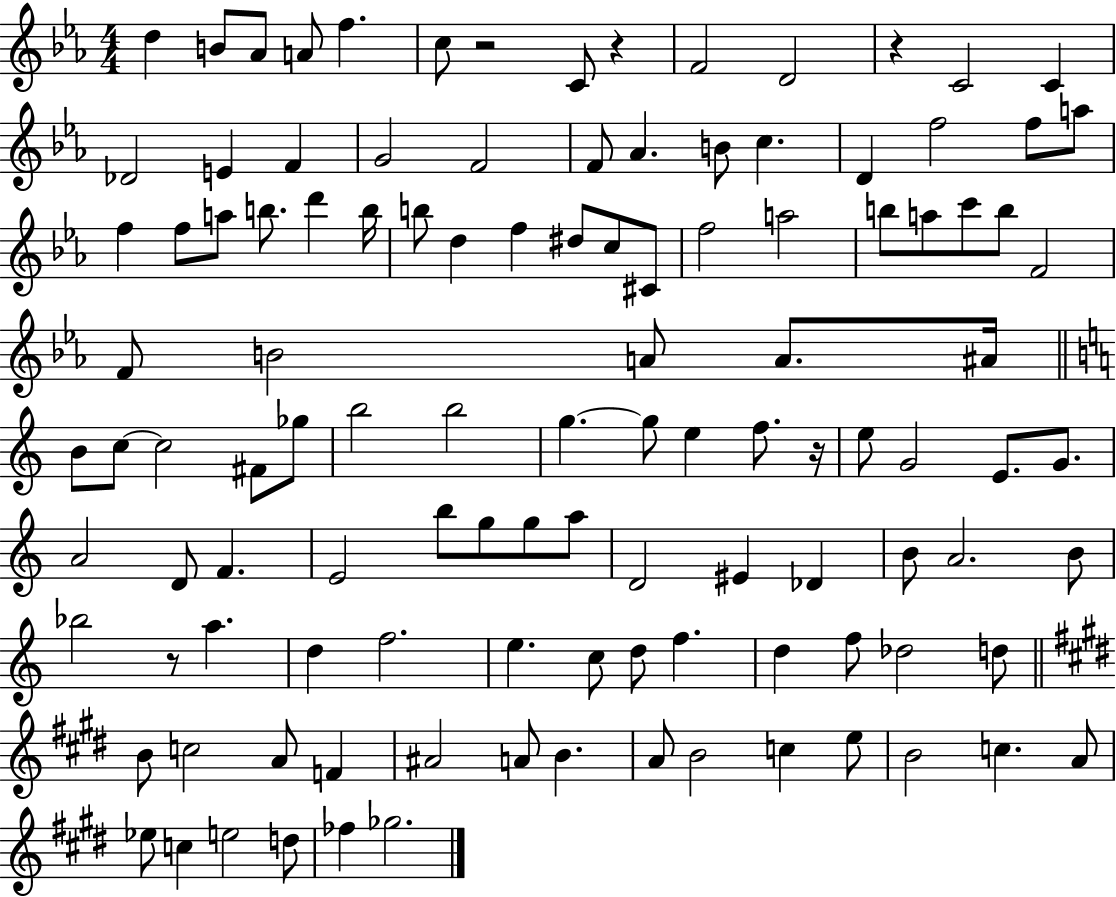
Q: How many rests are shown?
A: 5